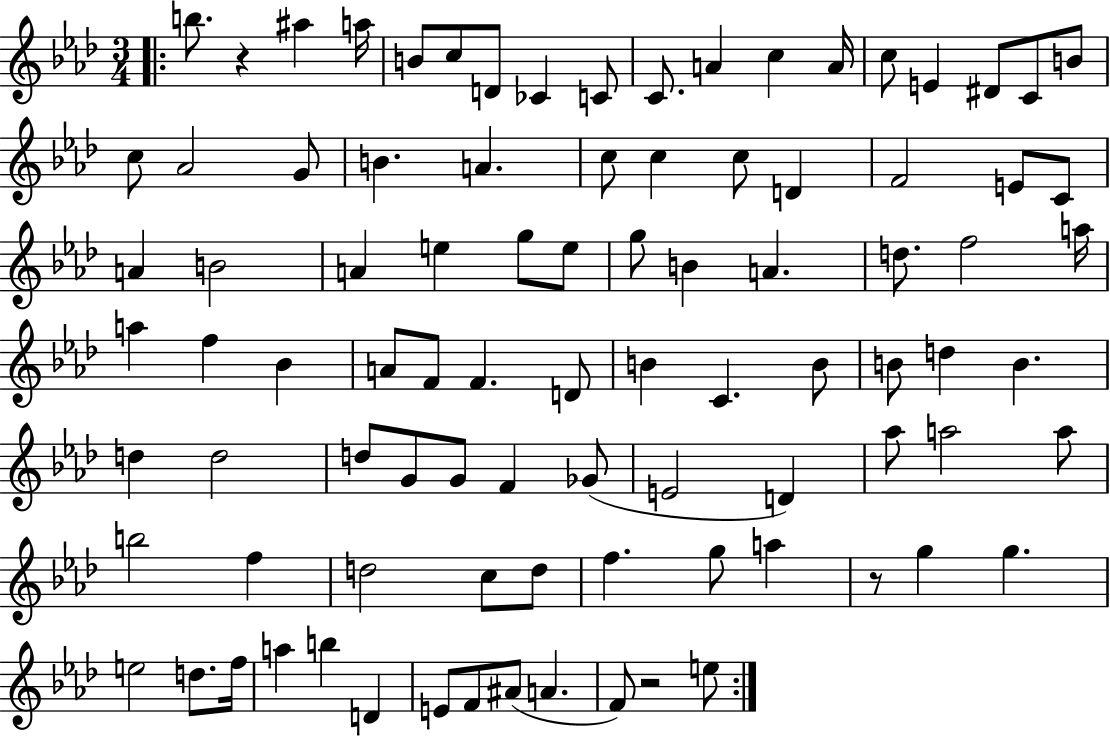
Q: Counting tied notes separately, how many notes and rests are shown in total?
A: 91